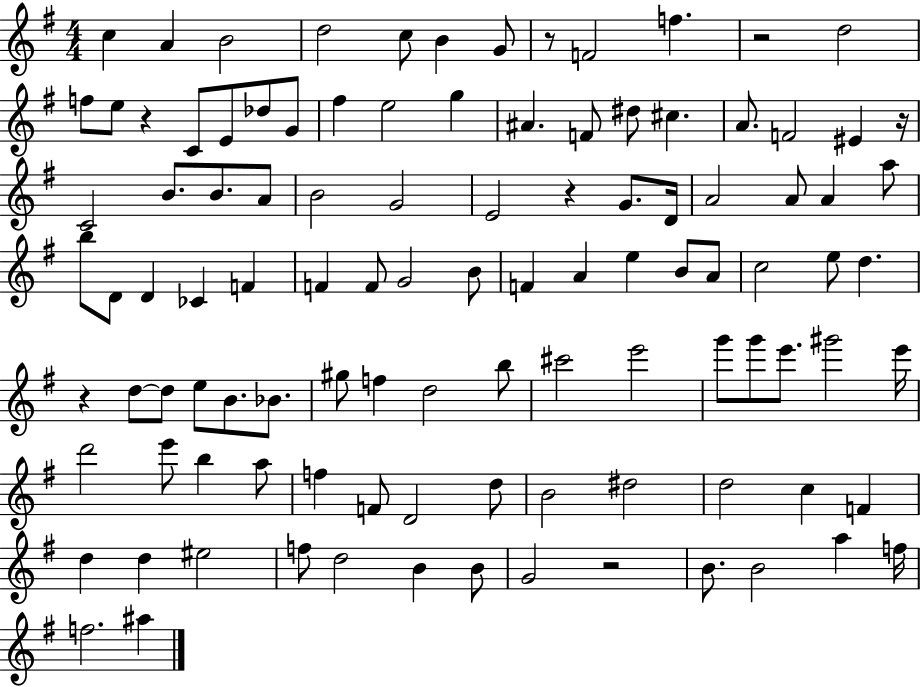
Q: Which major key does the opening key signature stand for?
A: G major